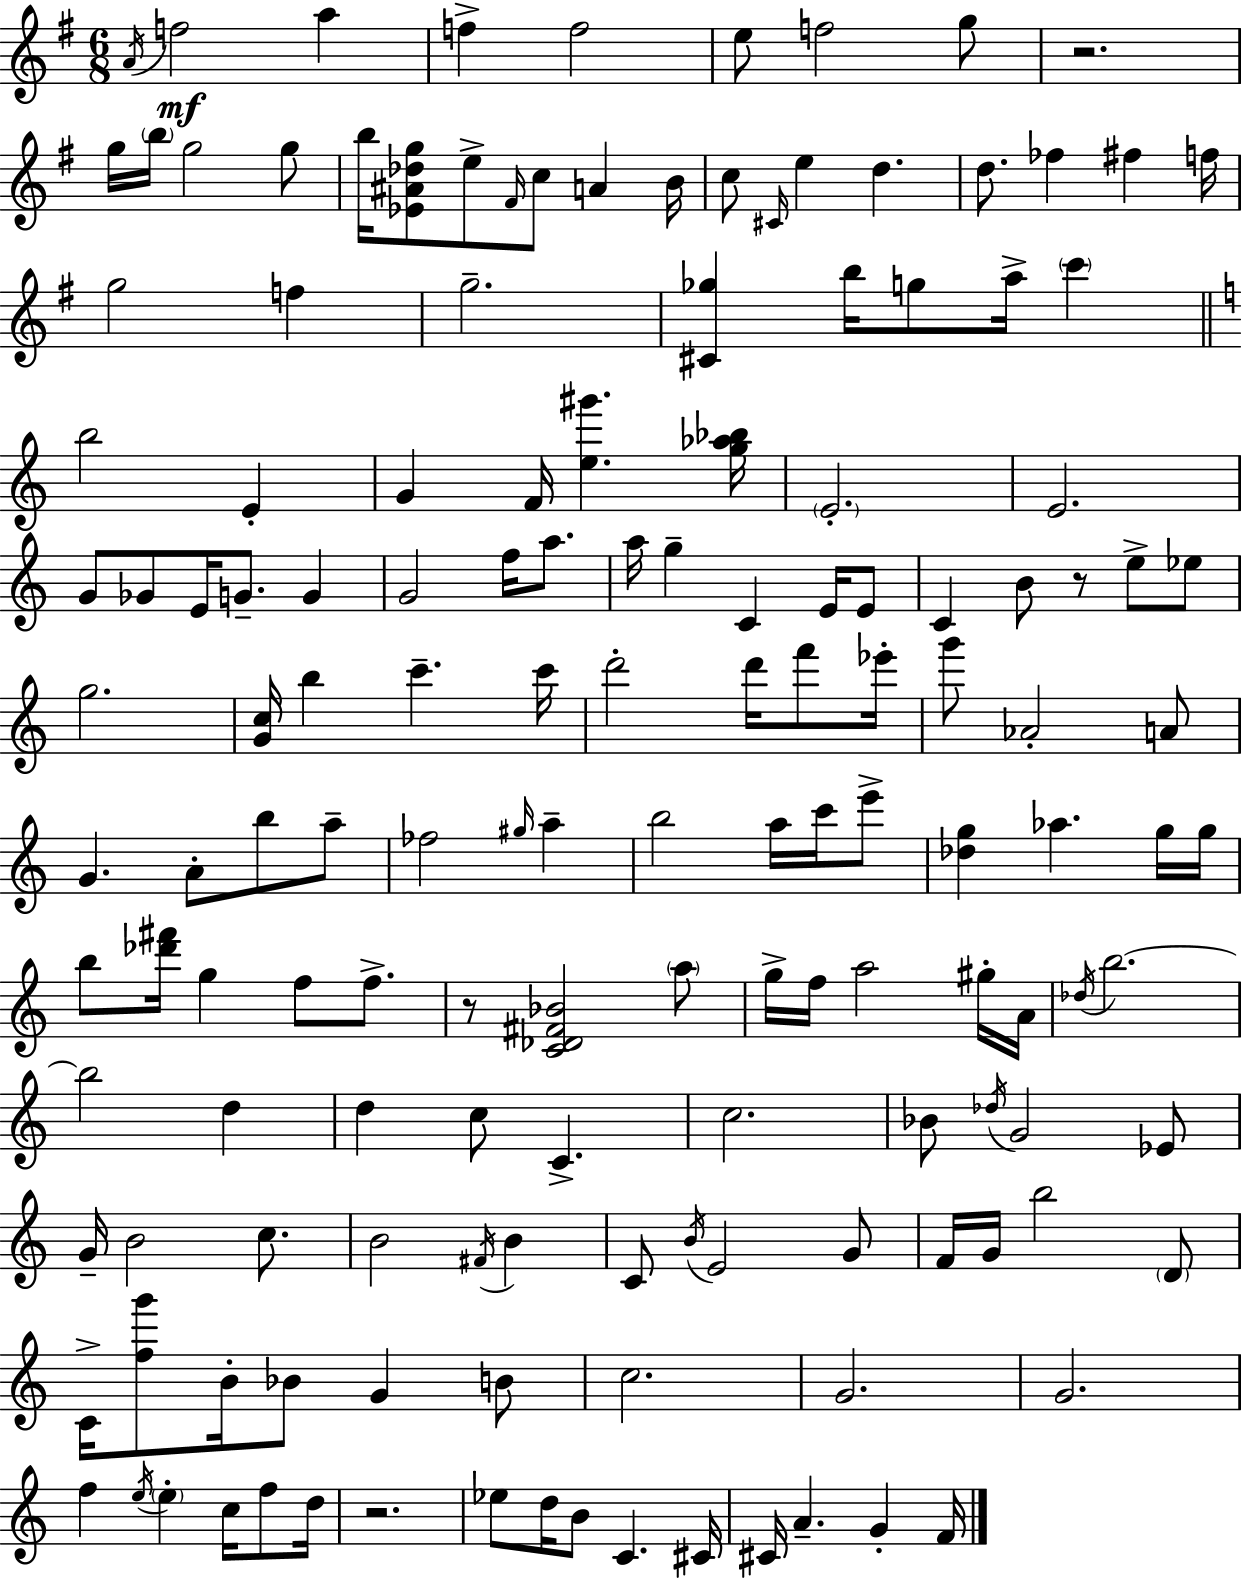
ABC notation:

X:1
T:
M:6/8
L:1/8
K:Em
{/A/2} !mf!=f4 a2 | !accent!=f2 =f4 | e =f4 g | z6 |
g/2 b/2 g4 g | b/2 [_E^A_dg] !accent!=e {F/2} c =A2 B/2 | c {^C/2} e2 d3 | d3/2 _f2 ^f2 =f/2 |
g4 =f2 | !tenuto!g6 | [^C_g]2 b/2 =g !accent!a/2 =c'2 ||
K:Am
b4 .E2 | G2 F/2 [e^g']3 [=g_a_b]/2 | .E6 | E6 |
G _G E/2 !tenuto!=G3/2 =G2 | G4 f/2 a3/2 | a/2 !tenuto!g2 C2 E/2 E | C2 B z !accent!e _e |
g6 | [Gc]/2 b2 !tenuto!c'3 c'/2 | .d'4 d'/2 f' ._e'/2 | g' ._A4 =A |
G3 .A b !tenuto!a | _f4 {^g/2} !tenuto!a2 | b4 a/2 c'/2 !accent!e' | [_dg]2 _a3 g/2 g/2 |
b [_d'^f']/2 g2 =f !accent!=f3/2 | z [C_D^F_B]4 a | !accent!g/2 f/2 a4 .^g/2 A/2 | {/_d/2} b6- |
b4 d2 | d2 c !accent!C3 | c6 | _B {/_d/2} G4 _E |
!tenuto!G/2 B4 c3/2 | B4 {/^F/2} B2 | C {/B/2} E4 G | F/2 G/2 b4 D |
!accent!C/2 [fg'] .B/2 _B G2 =B | c6 | G6 | G6 |
f2 {/e/2} .e2 c/2 f d/2 | z6 | _e d/2 B C3 ^C/2 | ^C/2 !tenuto!A3 .G2 F/2 |]